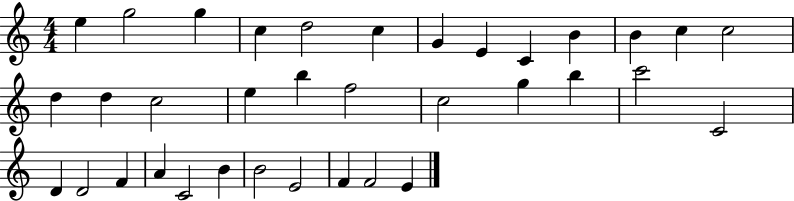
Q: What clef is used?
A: treble